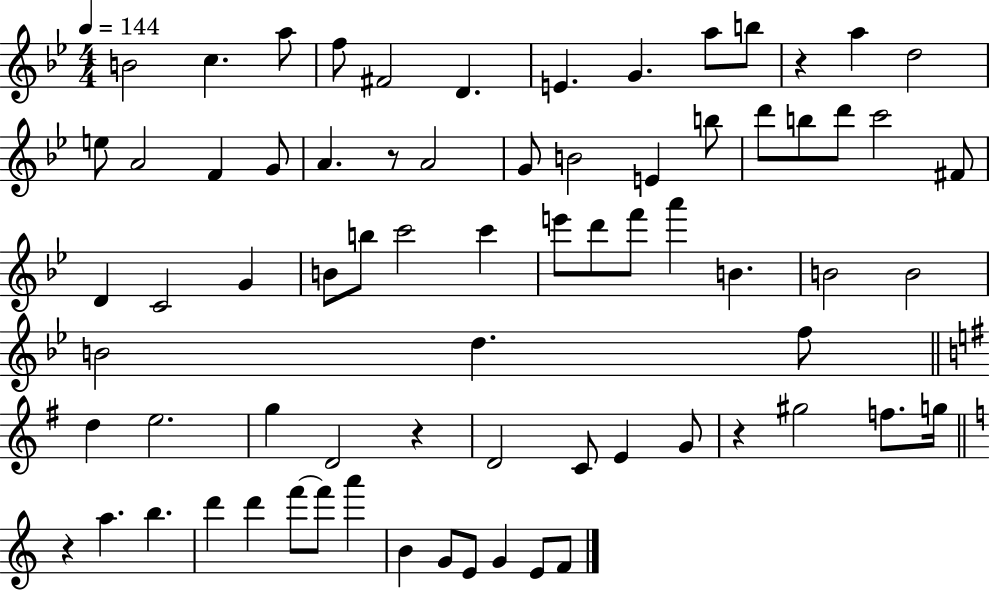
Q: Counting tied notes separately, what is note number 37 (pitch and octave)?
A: F6